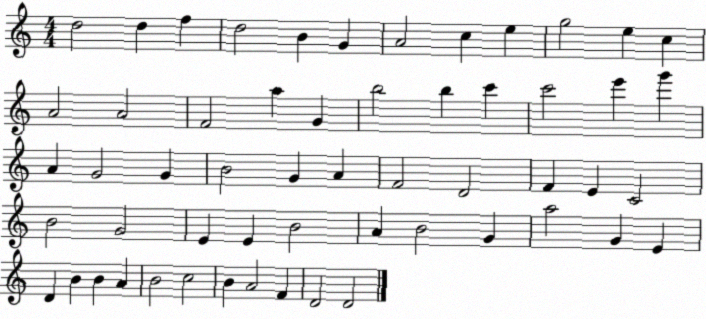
X:1
T:
M:4/4
L:1/8
K:C
d4 d2 f2 | d4 B2 G2 | A4 c2 e2 | g4 e2 c2 |
A4 A4 | F4 a2 G2 | b4 b2 c'2 | c'4 e'2 g'2 |
A2 G4 G2 | B4 G2 A2 | F4 D4 | F2 E2 C4 |
B4 G4 | E2 E2 B4 | A2 B4 G2 | a4 G2 E2 |
D2 B2 B2 A2 | B4 c4 | B2 A4 F2 | D4 D4 |]